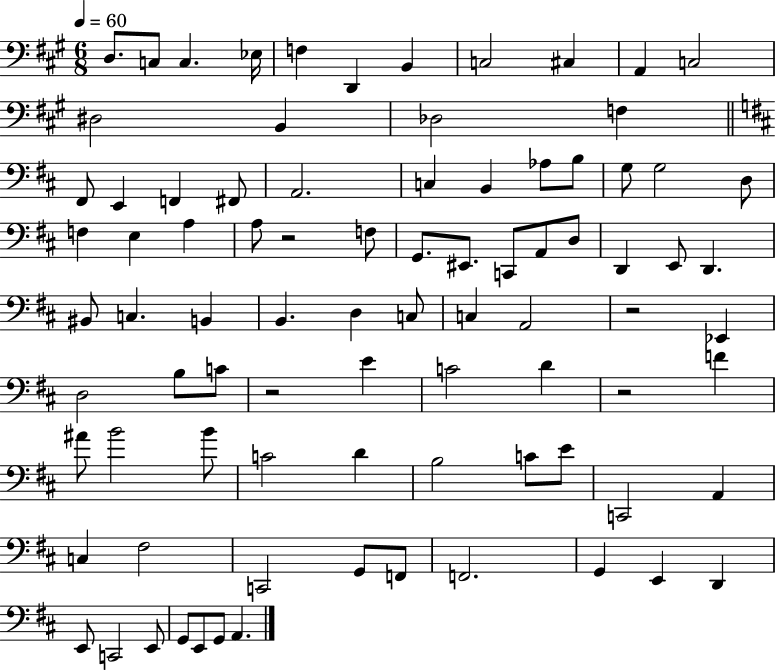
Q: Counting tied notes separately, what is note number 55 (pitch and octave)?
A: D4